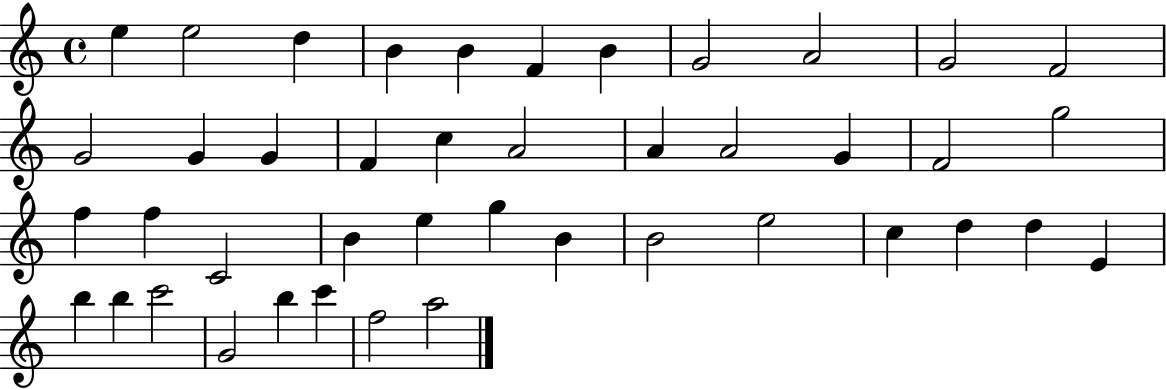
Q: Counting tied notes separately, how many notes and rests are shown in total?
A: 43